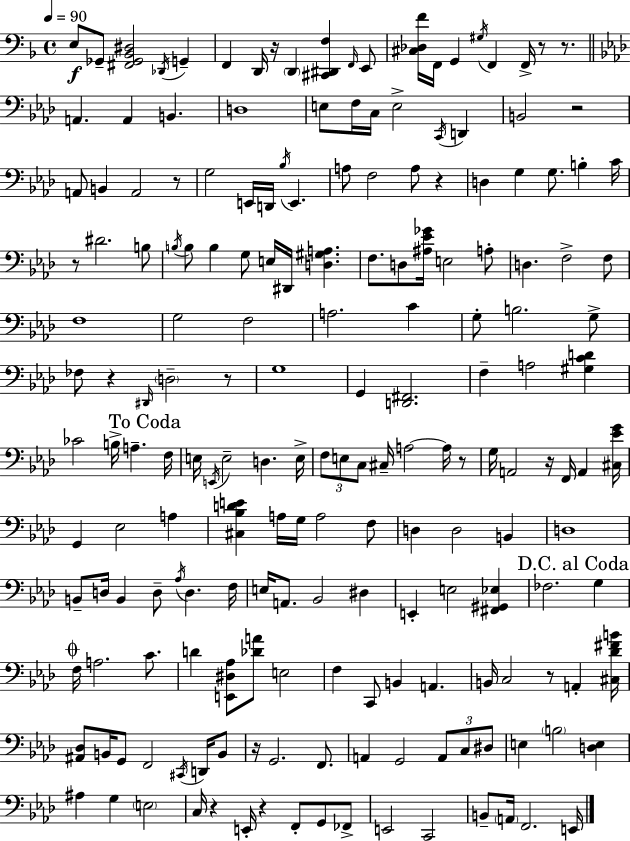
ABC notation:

X:1
T:
M:C
L:1/8
Q:1/4=90
K:Dm clef=bass
!f!E, !tenuto!_G,, [^F,,_G,,B,,^D,]4 {/_D,,/2} !tenuto!=G,,2 | F,,2 D,,/2 z/2 D,,2 [^C,,^D,,F,]2 {F,,/2} E,, | [^C,_D,F]/2 F,,/2 G,,2 {/^G,/2} F,,2 !accent!F,,/2 z z3/2 ||
K:Ab clef=bass
=A,,3 =A,,2 =B,,3 | =D,8 | =E, F,/2 C,/2 !accent!=E,4 {/C,,/2} =D,,2 | =B,,4 z4 |
=A,, =B,,2 =A,,4 z | G,4 =E,,/2 =D,,/2 {/B,/2} =E,,3 | =A, F,4 =A, z2 | =D,2 G,2 G,3/2 .=B,2 C/2 |
z ^D6 =B, | {/=B,/2} =B, =B,2 G, =E,/2 ^D,,/2 [=D,^G,=A,]3 | F,3/2 =D, [^A,E_G]/2 =E,4 .=A, | =D,3 !accent!F,4 F, |
F,8 | G,4 F,4 | =A,6 C2 | .G, =B,6 !accent!G, |
_F, z2 {^D,,/2} !tenuto!=D,4 z | G,8 | G,,2 [=D,,^F,,]6 | !tenuto!F,2 =A,4 [^G,C=D]2 |
_C4 !accent!=B,/2 !tenuto!=A,3 F,/2 "^To Coda"| =E,/2 {/=E,,/2} !tenuto!=E,4 =D,3 !accent!=E,/2 | (3F, =E, C, !tenuto!^C,/2 =A,4- =A,/2 z | G,/2 =A,,4 z/2 F,,/2 =A,,2 [^C,EG]/2 |
G,,2 E,4 =A,2 | [^C,B,=D=E]2 =A,/2 G,/2 =A,4 F, | =D,2 =D,4 =B,,2 | =D,8 |
!tenuto!=B,, =D,/2 =B,,2 !tenuto!=D, {/A,/2} =D,3 F,/2 | =E,/2 =A,,3/2 B,,4 ^D,2 | .=E,,2 =E,4 [^F,,^G,,_E,]2 | _F,6 G,2 "^D.C. al Coda"|
!coda!F,/2 =A,6 C3/2 | =D2 [=E,,^D,A,] [_D=A] =E,4 | F,2 C,, =B,,2 =A,,3 | =B,,/2 C,4 z .=A,,2 [^C,D^F=B]/2 |
[^A,,D,] =B,,/2 G,, F,,4 {/^C,,/2} =D,,/2 =B,, | z/2 G,,6 F,,3/2 | =A,,2 G,,4 (3=A,, C, ^D, | =E,2 =B,4 [=D,=E,]2 |
^A,2 G,2 =E,4 | C,/2 z2 .=E,,/2 z2 .F,, G,, !accent!_F,, | =E,,4 C,,4 | !tenuto!=B,, =A,,/2 F,,6 =E,,/2 |]